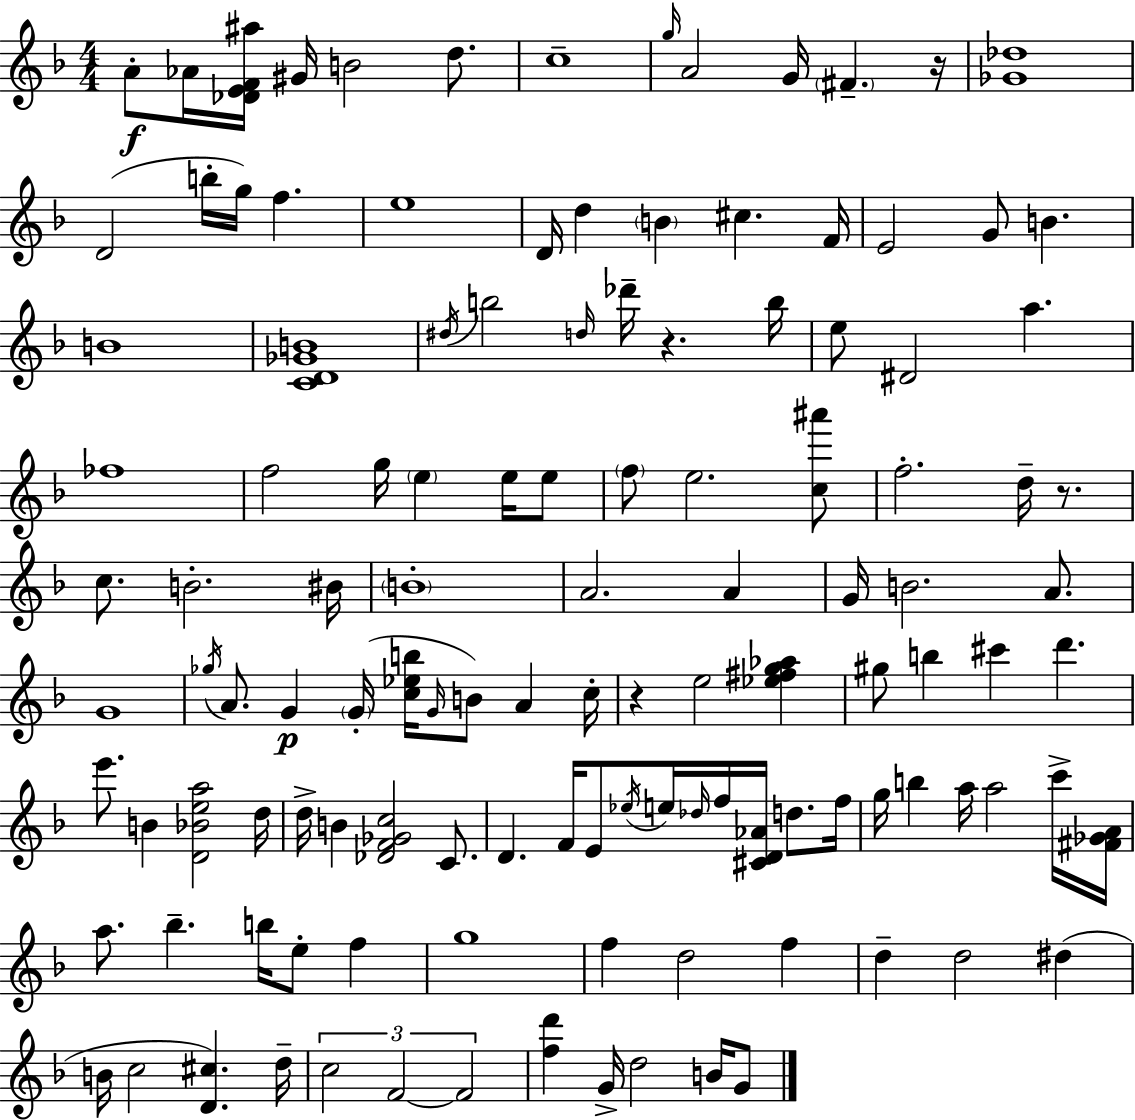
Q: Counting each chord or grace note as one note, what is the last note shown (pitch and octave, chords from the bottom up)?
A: G4